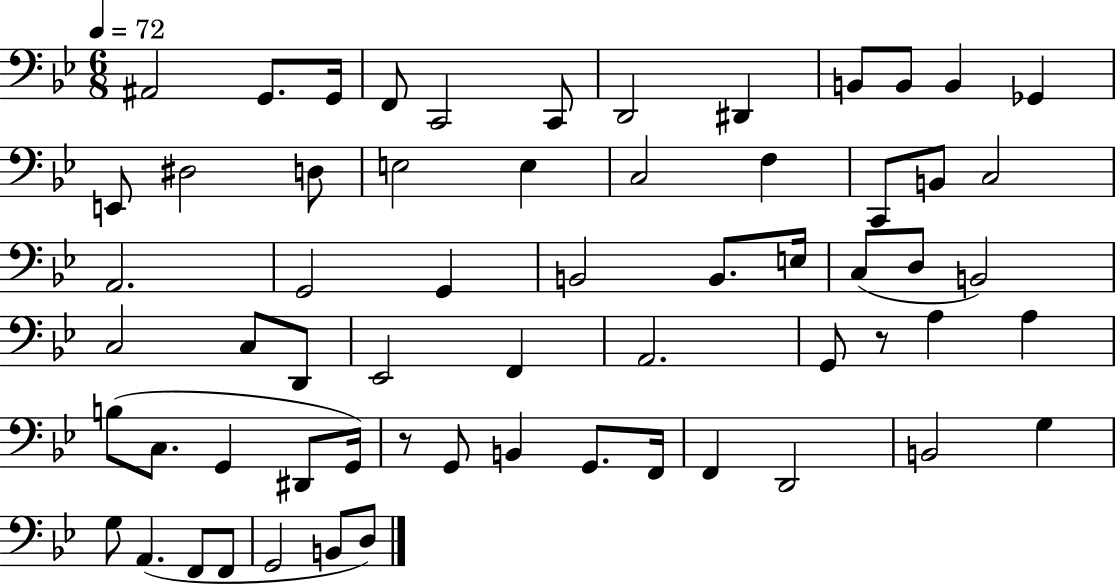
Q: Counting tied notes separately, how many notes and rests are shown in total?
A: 62